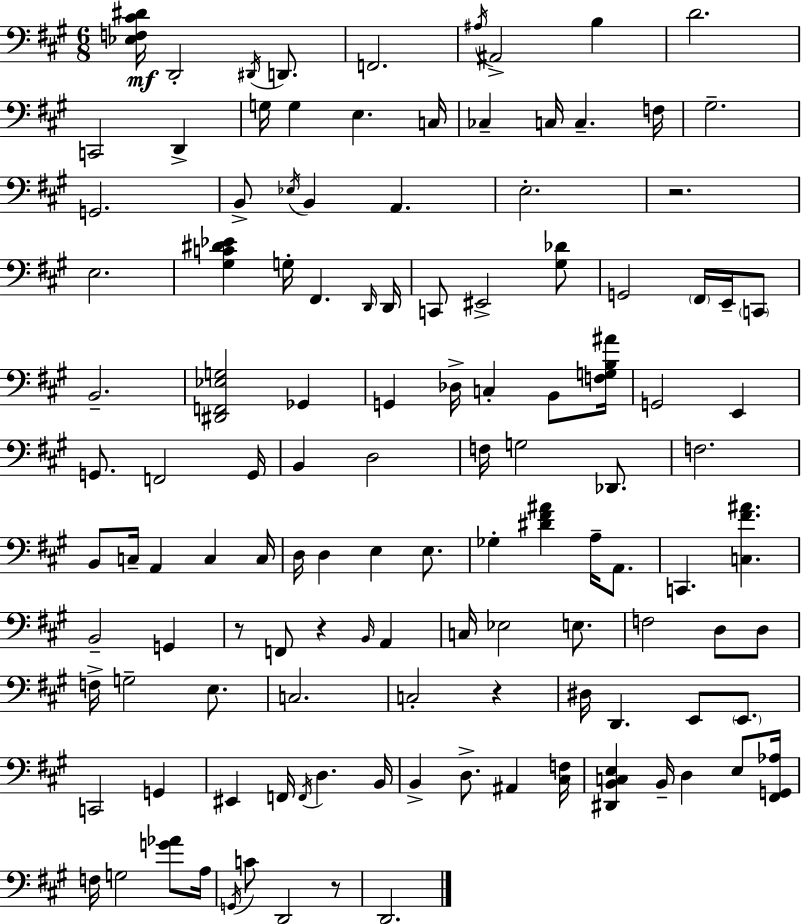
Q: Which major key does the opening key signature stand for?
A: A major